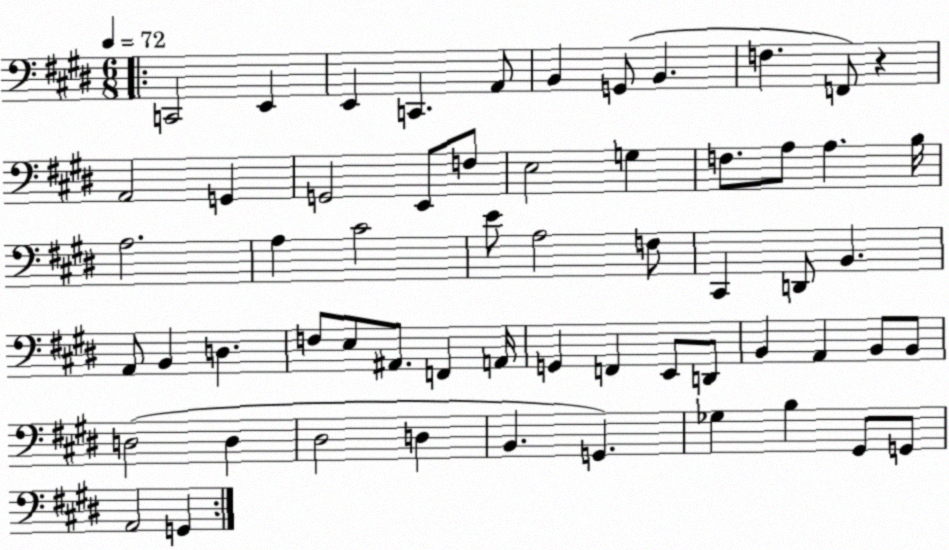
X:1
T:
M:6/8
L:1/8
Q:1/4=72
K:E clef=bass
|: =C,,4 E,,2 | E,,2 =C,,3 A,, | B,,2 (=G,, B,,3 | =F,3 =F,,) z2 |
A,,4 =G,,2 | =G,,4 E,, =F, | E,4 =G,2 | =F,3/2 A, A,3 B,/2 |
A,6 | A,2 C4 | E A,4 =F, | C,,2 =D,, B,,3 |
A,, B,,2 =D,3 | =F, E, ^A,,3/2 =F,,2 =A,,/2 | =G,,2 =F,,2 E,, =D,, | B,,2 A,,2 B,, B,, |
(=D,4 =D,2 | D,4 =D,2 | B,,3 =G,,3) | _G,2 B,2 ^G,, =G,, |
A,,4 =G,,2 :|